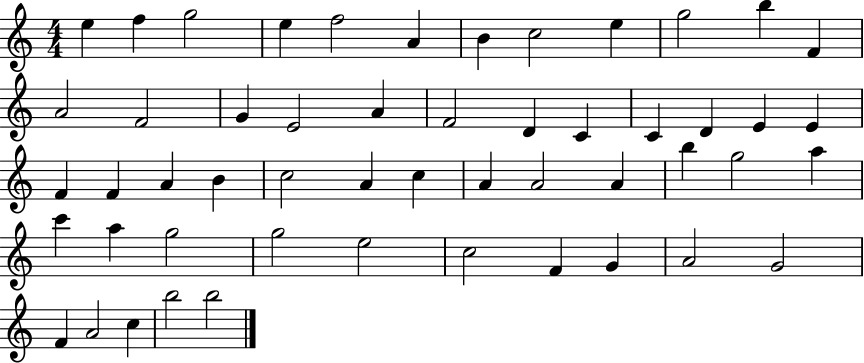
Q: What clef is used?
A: treble